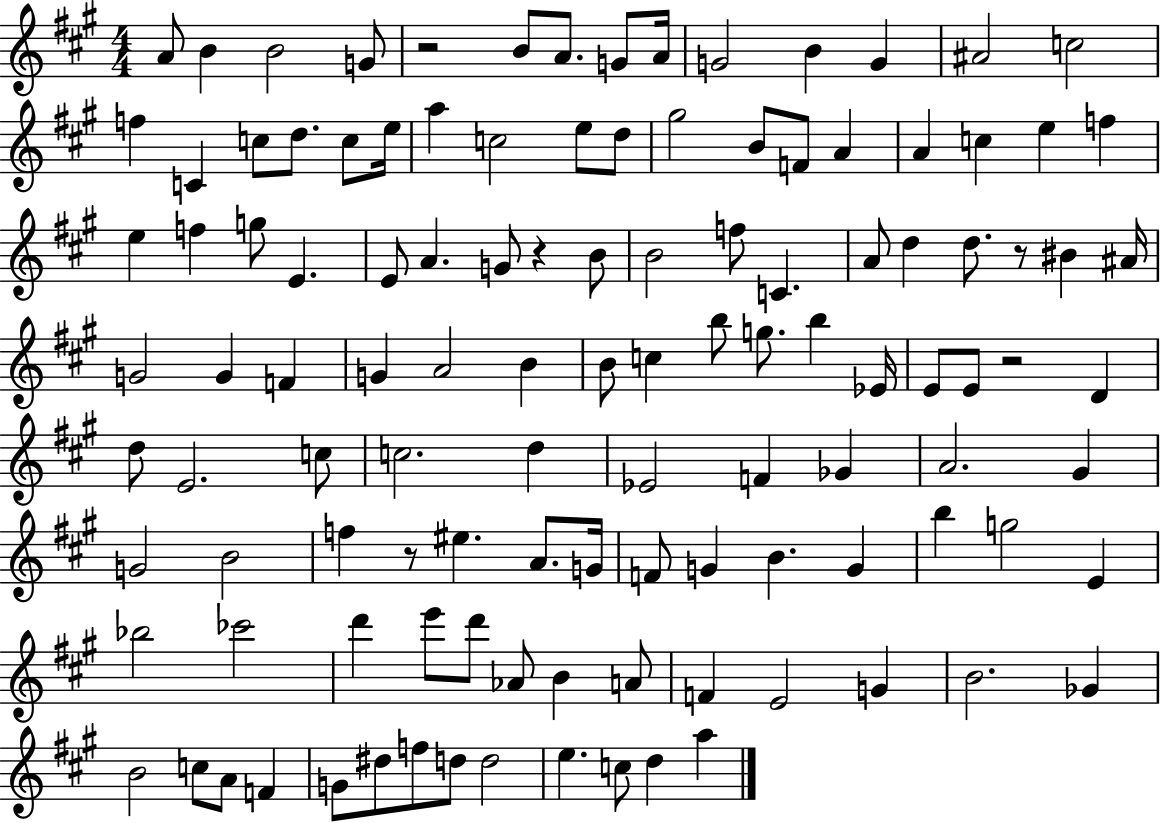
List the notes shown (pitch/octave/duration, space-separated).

A4/e B4/q B4/h G4/e R/h B4/e A4/e. G4/e A4/s G4/h B4/q G4/q A#4/h C5/h F5/q C4/q C5/e D5/e. C5/e E5/s A5/q C5/h E5/e D5/e G#5/h B4/e F4/e A4/q A4/q C5/q E5/q F5/q E5/q F5/q G5/e E4/q. E4/e A4/q. G4/e R/q B4/e B4/h F5/e C4/q. A4/e D5/q D5/e. R/e B#4/q A#4/s G4/h G4/q F4/q G4/q A4/h B4/q B4/e C5/q B5/e G5/e. B5/q Eb4/s E4/e E4/e R/h D4/q D5/e E4/h. C5/e C5/h. D5/q Eb4/h F4/q Gb4/q A4/h. G#4/q G4/h B4/h F5/q R/e E#5/q. A4/e. G4/s F4/e G4/q B4/q. G4/q B5/q G5/h E4/q Bb5/h Cb6/h D6/q E6/e D6/e Ab4/e B4/q A4/e F4/q E4/h G4/q B4/h. Gb4/q B4/h C5/e A4/e F4/q G4/e D#5/e F5/e D5/e D5/h E5/q. C5/e D5/q A5/q